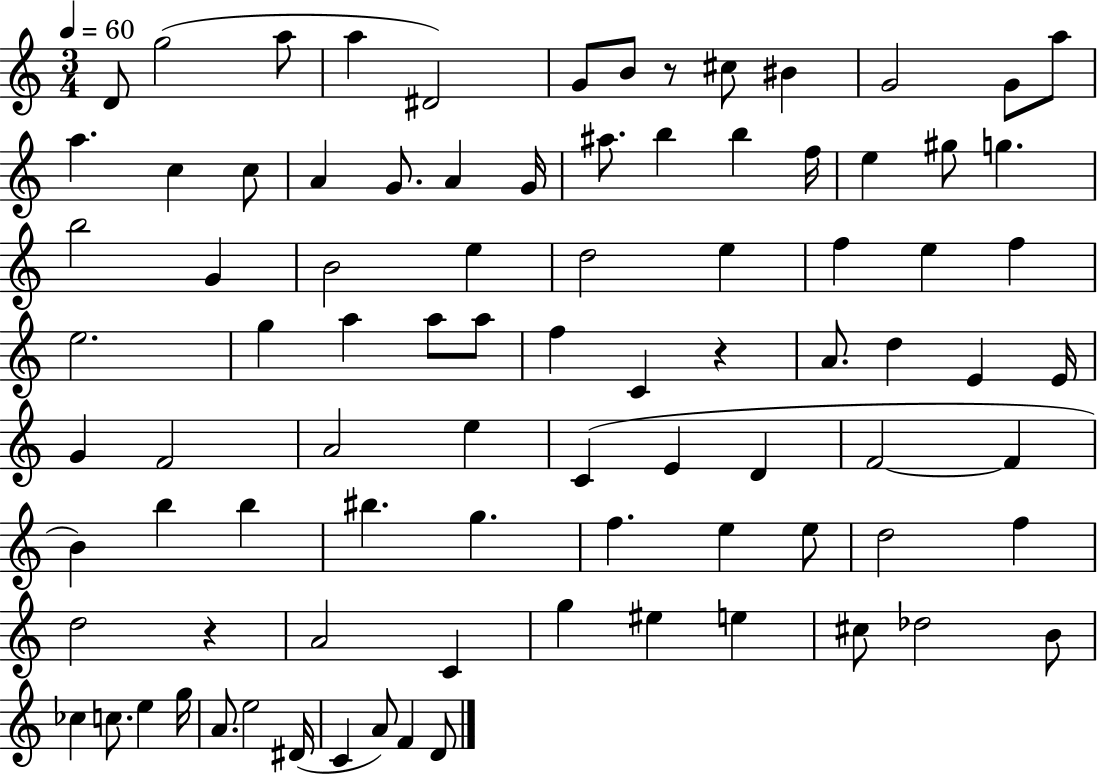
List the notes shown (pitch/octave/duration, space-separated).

D4/e G5/h A5/e A5/q D#4/h G4/e B4/e R/e C#5/e B#4/q G4/h G4/e A5/e A5/q. C5/q C5/e A4/q G4/e. A4/q G4/s A#5/e. B5/q B5/q F5/s E5/q G#5/e G5/q. B5/h G4/q B4/h E5/q D5/h E5/q F5/q E5/q F5/q E5/h. G5/q A5/q A5/e A5/e F5/q C4/q R/q A4/e. D5/q E4/q E4/s G4/q F4/h A4/h E5/q C4/q E4/q D4/q F4/h F4/q B4/q B5/q B5/q B#5/q. G5/q. F5/q. E5/q E5/e D5/h F5/q D5/h R/q A4/h C4/q G5/q E#5/q E5/q C#5/e Db5/h B4/e Cb5/q C5/e. E5/q G5/s A4/e. E5/h D#4/s C4/q A4/e F4/q D4/e